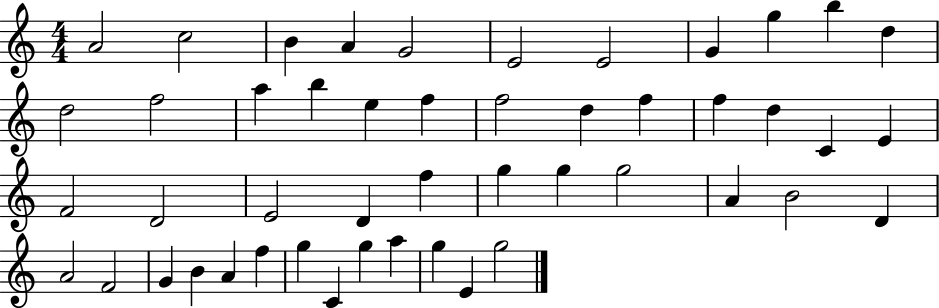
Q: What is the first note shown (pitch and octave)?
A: A4